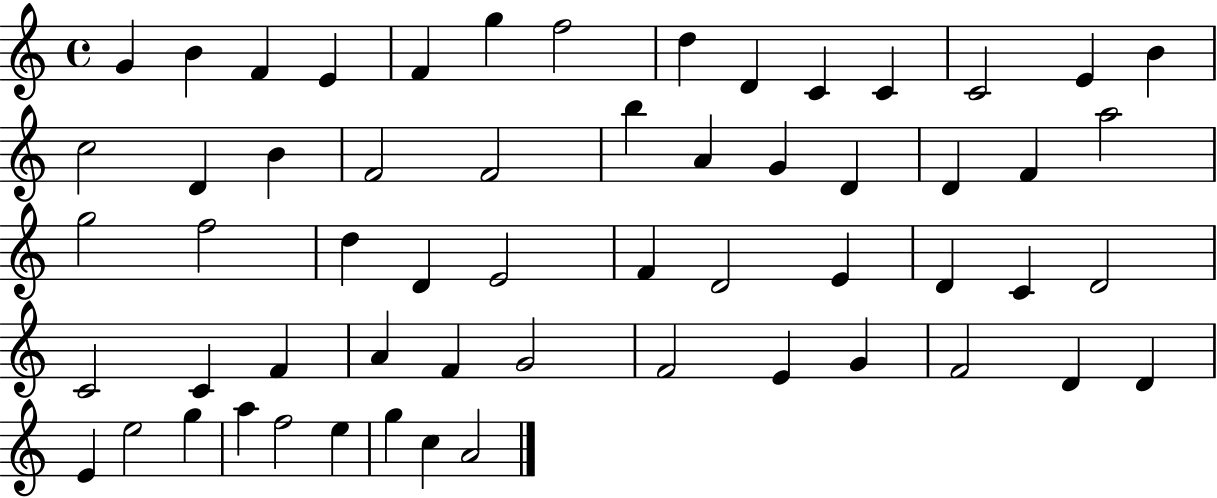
G4/q B4/q F4/q E4/q F4/q G5/q F5/h D5/q D4/q C4/q C4/q C4/h E4/q B4/q C5/h D4/q B4/q F4/h F4/h B5/q A4/q G4/q D4/q D4/q F4/q A5/h G5/h F5/h D5/q D4/q E4/h F4/q D4/h E4/q D4/q C4/q D4/h C4/h C4/q F4/q A4/q F4/q G4/h F4/h E4/q G4/q F4/h D4/q D4/q E4/q E5/h G5/q A5/q F5/h E5/q G5/q C5/q A4/h